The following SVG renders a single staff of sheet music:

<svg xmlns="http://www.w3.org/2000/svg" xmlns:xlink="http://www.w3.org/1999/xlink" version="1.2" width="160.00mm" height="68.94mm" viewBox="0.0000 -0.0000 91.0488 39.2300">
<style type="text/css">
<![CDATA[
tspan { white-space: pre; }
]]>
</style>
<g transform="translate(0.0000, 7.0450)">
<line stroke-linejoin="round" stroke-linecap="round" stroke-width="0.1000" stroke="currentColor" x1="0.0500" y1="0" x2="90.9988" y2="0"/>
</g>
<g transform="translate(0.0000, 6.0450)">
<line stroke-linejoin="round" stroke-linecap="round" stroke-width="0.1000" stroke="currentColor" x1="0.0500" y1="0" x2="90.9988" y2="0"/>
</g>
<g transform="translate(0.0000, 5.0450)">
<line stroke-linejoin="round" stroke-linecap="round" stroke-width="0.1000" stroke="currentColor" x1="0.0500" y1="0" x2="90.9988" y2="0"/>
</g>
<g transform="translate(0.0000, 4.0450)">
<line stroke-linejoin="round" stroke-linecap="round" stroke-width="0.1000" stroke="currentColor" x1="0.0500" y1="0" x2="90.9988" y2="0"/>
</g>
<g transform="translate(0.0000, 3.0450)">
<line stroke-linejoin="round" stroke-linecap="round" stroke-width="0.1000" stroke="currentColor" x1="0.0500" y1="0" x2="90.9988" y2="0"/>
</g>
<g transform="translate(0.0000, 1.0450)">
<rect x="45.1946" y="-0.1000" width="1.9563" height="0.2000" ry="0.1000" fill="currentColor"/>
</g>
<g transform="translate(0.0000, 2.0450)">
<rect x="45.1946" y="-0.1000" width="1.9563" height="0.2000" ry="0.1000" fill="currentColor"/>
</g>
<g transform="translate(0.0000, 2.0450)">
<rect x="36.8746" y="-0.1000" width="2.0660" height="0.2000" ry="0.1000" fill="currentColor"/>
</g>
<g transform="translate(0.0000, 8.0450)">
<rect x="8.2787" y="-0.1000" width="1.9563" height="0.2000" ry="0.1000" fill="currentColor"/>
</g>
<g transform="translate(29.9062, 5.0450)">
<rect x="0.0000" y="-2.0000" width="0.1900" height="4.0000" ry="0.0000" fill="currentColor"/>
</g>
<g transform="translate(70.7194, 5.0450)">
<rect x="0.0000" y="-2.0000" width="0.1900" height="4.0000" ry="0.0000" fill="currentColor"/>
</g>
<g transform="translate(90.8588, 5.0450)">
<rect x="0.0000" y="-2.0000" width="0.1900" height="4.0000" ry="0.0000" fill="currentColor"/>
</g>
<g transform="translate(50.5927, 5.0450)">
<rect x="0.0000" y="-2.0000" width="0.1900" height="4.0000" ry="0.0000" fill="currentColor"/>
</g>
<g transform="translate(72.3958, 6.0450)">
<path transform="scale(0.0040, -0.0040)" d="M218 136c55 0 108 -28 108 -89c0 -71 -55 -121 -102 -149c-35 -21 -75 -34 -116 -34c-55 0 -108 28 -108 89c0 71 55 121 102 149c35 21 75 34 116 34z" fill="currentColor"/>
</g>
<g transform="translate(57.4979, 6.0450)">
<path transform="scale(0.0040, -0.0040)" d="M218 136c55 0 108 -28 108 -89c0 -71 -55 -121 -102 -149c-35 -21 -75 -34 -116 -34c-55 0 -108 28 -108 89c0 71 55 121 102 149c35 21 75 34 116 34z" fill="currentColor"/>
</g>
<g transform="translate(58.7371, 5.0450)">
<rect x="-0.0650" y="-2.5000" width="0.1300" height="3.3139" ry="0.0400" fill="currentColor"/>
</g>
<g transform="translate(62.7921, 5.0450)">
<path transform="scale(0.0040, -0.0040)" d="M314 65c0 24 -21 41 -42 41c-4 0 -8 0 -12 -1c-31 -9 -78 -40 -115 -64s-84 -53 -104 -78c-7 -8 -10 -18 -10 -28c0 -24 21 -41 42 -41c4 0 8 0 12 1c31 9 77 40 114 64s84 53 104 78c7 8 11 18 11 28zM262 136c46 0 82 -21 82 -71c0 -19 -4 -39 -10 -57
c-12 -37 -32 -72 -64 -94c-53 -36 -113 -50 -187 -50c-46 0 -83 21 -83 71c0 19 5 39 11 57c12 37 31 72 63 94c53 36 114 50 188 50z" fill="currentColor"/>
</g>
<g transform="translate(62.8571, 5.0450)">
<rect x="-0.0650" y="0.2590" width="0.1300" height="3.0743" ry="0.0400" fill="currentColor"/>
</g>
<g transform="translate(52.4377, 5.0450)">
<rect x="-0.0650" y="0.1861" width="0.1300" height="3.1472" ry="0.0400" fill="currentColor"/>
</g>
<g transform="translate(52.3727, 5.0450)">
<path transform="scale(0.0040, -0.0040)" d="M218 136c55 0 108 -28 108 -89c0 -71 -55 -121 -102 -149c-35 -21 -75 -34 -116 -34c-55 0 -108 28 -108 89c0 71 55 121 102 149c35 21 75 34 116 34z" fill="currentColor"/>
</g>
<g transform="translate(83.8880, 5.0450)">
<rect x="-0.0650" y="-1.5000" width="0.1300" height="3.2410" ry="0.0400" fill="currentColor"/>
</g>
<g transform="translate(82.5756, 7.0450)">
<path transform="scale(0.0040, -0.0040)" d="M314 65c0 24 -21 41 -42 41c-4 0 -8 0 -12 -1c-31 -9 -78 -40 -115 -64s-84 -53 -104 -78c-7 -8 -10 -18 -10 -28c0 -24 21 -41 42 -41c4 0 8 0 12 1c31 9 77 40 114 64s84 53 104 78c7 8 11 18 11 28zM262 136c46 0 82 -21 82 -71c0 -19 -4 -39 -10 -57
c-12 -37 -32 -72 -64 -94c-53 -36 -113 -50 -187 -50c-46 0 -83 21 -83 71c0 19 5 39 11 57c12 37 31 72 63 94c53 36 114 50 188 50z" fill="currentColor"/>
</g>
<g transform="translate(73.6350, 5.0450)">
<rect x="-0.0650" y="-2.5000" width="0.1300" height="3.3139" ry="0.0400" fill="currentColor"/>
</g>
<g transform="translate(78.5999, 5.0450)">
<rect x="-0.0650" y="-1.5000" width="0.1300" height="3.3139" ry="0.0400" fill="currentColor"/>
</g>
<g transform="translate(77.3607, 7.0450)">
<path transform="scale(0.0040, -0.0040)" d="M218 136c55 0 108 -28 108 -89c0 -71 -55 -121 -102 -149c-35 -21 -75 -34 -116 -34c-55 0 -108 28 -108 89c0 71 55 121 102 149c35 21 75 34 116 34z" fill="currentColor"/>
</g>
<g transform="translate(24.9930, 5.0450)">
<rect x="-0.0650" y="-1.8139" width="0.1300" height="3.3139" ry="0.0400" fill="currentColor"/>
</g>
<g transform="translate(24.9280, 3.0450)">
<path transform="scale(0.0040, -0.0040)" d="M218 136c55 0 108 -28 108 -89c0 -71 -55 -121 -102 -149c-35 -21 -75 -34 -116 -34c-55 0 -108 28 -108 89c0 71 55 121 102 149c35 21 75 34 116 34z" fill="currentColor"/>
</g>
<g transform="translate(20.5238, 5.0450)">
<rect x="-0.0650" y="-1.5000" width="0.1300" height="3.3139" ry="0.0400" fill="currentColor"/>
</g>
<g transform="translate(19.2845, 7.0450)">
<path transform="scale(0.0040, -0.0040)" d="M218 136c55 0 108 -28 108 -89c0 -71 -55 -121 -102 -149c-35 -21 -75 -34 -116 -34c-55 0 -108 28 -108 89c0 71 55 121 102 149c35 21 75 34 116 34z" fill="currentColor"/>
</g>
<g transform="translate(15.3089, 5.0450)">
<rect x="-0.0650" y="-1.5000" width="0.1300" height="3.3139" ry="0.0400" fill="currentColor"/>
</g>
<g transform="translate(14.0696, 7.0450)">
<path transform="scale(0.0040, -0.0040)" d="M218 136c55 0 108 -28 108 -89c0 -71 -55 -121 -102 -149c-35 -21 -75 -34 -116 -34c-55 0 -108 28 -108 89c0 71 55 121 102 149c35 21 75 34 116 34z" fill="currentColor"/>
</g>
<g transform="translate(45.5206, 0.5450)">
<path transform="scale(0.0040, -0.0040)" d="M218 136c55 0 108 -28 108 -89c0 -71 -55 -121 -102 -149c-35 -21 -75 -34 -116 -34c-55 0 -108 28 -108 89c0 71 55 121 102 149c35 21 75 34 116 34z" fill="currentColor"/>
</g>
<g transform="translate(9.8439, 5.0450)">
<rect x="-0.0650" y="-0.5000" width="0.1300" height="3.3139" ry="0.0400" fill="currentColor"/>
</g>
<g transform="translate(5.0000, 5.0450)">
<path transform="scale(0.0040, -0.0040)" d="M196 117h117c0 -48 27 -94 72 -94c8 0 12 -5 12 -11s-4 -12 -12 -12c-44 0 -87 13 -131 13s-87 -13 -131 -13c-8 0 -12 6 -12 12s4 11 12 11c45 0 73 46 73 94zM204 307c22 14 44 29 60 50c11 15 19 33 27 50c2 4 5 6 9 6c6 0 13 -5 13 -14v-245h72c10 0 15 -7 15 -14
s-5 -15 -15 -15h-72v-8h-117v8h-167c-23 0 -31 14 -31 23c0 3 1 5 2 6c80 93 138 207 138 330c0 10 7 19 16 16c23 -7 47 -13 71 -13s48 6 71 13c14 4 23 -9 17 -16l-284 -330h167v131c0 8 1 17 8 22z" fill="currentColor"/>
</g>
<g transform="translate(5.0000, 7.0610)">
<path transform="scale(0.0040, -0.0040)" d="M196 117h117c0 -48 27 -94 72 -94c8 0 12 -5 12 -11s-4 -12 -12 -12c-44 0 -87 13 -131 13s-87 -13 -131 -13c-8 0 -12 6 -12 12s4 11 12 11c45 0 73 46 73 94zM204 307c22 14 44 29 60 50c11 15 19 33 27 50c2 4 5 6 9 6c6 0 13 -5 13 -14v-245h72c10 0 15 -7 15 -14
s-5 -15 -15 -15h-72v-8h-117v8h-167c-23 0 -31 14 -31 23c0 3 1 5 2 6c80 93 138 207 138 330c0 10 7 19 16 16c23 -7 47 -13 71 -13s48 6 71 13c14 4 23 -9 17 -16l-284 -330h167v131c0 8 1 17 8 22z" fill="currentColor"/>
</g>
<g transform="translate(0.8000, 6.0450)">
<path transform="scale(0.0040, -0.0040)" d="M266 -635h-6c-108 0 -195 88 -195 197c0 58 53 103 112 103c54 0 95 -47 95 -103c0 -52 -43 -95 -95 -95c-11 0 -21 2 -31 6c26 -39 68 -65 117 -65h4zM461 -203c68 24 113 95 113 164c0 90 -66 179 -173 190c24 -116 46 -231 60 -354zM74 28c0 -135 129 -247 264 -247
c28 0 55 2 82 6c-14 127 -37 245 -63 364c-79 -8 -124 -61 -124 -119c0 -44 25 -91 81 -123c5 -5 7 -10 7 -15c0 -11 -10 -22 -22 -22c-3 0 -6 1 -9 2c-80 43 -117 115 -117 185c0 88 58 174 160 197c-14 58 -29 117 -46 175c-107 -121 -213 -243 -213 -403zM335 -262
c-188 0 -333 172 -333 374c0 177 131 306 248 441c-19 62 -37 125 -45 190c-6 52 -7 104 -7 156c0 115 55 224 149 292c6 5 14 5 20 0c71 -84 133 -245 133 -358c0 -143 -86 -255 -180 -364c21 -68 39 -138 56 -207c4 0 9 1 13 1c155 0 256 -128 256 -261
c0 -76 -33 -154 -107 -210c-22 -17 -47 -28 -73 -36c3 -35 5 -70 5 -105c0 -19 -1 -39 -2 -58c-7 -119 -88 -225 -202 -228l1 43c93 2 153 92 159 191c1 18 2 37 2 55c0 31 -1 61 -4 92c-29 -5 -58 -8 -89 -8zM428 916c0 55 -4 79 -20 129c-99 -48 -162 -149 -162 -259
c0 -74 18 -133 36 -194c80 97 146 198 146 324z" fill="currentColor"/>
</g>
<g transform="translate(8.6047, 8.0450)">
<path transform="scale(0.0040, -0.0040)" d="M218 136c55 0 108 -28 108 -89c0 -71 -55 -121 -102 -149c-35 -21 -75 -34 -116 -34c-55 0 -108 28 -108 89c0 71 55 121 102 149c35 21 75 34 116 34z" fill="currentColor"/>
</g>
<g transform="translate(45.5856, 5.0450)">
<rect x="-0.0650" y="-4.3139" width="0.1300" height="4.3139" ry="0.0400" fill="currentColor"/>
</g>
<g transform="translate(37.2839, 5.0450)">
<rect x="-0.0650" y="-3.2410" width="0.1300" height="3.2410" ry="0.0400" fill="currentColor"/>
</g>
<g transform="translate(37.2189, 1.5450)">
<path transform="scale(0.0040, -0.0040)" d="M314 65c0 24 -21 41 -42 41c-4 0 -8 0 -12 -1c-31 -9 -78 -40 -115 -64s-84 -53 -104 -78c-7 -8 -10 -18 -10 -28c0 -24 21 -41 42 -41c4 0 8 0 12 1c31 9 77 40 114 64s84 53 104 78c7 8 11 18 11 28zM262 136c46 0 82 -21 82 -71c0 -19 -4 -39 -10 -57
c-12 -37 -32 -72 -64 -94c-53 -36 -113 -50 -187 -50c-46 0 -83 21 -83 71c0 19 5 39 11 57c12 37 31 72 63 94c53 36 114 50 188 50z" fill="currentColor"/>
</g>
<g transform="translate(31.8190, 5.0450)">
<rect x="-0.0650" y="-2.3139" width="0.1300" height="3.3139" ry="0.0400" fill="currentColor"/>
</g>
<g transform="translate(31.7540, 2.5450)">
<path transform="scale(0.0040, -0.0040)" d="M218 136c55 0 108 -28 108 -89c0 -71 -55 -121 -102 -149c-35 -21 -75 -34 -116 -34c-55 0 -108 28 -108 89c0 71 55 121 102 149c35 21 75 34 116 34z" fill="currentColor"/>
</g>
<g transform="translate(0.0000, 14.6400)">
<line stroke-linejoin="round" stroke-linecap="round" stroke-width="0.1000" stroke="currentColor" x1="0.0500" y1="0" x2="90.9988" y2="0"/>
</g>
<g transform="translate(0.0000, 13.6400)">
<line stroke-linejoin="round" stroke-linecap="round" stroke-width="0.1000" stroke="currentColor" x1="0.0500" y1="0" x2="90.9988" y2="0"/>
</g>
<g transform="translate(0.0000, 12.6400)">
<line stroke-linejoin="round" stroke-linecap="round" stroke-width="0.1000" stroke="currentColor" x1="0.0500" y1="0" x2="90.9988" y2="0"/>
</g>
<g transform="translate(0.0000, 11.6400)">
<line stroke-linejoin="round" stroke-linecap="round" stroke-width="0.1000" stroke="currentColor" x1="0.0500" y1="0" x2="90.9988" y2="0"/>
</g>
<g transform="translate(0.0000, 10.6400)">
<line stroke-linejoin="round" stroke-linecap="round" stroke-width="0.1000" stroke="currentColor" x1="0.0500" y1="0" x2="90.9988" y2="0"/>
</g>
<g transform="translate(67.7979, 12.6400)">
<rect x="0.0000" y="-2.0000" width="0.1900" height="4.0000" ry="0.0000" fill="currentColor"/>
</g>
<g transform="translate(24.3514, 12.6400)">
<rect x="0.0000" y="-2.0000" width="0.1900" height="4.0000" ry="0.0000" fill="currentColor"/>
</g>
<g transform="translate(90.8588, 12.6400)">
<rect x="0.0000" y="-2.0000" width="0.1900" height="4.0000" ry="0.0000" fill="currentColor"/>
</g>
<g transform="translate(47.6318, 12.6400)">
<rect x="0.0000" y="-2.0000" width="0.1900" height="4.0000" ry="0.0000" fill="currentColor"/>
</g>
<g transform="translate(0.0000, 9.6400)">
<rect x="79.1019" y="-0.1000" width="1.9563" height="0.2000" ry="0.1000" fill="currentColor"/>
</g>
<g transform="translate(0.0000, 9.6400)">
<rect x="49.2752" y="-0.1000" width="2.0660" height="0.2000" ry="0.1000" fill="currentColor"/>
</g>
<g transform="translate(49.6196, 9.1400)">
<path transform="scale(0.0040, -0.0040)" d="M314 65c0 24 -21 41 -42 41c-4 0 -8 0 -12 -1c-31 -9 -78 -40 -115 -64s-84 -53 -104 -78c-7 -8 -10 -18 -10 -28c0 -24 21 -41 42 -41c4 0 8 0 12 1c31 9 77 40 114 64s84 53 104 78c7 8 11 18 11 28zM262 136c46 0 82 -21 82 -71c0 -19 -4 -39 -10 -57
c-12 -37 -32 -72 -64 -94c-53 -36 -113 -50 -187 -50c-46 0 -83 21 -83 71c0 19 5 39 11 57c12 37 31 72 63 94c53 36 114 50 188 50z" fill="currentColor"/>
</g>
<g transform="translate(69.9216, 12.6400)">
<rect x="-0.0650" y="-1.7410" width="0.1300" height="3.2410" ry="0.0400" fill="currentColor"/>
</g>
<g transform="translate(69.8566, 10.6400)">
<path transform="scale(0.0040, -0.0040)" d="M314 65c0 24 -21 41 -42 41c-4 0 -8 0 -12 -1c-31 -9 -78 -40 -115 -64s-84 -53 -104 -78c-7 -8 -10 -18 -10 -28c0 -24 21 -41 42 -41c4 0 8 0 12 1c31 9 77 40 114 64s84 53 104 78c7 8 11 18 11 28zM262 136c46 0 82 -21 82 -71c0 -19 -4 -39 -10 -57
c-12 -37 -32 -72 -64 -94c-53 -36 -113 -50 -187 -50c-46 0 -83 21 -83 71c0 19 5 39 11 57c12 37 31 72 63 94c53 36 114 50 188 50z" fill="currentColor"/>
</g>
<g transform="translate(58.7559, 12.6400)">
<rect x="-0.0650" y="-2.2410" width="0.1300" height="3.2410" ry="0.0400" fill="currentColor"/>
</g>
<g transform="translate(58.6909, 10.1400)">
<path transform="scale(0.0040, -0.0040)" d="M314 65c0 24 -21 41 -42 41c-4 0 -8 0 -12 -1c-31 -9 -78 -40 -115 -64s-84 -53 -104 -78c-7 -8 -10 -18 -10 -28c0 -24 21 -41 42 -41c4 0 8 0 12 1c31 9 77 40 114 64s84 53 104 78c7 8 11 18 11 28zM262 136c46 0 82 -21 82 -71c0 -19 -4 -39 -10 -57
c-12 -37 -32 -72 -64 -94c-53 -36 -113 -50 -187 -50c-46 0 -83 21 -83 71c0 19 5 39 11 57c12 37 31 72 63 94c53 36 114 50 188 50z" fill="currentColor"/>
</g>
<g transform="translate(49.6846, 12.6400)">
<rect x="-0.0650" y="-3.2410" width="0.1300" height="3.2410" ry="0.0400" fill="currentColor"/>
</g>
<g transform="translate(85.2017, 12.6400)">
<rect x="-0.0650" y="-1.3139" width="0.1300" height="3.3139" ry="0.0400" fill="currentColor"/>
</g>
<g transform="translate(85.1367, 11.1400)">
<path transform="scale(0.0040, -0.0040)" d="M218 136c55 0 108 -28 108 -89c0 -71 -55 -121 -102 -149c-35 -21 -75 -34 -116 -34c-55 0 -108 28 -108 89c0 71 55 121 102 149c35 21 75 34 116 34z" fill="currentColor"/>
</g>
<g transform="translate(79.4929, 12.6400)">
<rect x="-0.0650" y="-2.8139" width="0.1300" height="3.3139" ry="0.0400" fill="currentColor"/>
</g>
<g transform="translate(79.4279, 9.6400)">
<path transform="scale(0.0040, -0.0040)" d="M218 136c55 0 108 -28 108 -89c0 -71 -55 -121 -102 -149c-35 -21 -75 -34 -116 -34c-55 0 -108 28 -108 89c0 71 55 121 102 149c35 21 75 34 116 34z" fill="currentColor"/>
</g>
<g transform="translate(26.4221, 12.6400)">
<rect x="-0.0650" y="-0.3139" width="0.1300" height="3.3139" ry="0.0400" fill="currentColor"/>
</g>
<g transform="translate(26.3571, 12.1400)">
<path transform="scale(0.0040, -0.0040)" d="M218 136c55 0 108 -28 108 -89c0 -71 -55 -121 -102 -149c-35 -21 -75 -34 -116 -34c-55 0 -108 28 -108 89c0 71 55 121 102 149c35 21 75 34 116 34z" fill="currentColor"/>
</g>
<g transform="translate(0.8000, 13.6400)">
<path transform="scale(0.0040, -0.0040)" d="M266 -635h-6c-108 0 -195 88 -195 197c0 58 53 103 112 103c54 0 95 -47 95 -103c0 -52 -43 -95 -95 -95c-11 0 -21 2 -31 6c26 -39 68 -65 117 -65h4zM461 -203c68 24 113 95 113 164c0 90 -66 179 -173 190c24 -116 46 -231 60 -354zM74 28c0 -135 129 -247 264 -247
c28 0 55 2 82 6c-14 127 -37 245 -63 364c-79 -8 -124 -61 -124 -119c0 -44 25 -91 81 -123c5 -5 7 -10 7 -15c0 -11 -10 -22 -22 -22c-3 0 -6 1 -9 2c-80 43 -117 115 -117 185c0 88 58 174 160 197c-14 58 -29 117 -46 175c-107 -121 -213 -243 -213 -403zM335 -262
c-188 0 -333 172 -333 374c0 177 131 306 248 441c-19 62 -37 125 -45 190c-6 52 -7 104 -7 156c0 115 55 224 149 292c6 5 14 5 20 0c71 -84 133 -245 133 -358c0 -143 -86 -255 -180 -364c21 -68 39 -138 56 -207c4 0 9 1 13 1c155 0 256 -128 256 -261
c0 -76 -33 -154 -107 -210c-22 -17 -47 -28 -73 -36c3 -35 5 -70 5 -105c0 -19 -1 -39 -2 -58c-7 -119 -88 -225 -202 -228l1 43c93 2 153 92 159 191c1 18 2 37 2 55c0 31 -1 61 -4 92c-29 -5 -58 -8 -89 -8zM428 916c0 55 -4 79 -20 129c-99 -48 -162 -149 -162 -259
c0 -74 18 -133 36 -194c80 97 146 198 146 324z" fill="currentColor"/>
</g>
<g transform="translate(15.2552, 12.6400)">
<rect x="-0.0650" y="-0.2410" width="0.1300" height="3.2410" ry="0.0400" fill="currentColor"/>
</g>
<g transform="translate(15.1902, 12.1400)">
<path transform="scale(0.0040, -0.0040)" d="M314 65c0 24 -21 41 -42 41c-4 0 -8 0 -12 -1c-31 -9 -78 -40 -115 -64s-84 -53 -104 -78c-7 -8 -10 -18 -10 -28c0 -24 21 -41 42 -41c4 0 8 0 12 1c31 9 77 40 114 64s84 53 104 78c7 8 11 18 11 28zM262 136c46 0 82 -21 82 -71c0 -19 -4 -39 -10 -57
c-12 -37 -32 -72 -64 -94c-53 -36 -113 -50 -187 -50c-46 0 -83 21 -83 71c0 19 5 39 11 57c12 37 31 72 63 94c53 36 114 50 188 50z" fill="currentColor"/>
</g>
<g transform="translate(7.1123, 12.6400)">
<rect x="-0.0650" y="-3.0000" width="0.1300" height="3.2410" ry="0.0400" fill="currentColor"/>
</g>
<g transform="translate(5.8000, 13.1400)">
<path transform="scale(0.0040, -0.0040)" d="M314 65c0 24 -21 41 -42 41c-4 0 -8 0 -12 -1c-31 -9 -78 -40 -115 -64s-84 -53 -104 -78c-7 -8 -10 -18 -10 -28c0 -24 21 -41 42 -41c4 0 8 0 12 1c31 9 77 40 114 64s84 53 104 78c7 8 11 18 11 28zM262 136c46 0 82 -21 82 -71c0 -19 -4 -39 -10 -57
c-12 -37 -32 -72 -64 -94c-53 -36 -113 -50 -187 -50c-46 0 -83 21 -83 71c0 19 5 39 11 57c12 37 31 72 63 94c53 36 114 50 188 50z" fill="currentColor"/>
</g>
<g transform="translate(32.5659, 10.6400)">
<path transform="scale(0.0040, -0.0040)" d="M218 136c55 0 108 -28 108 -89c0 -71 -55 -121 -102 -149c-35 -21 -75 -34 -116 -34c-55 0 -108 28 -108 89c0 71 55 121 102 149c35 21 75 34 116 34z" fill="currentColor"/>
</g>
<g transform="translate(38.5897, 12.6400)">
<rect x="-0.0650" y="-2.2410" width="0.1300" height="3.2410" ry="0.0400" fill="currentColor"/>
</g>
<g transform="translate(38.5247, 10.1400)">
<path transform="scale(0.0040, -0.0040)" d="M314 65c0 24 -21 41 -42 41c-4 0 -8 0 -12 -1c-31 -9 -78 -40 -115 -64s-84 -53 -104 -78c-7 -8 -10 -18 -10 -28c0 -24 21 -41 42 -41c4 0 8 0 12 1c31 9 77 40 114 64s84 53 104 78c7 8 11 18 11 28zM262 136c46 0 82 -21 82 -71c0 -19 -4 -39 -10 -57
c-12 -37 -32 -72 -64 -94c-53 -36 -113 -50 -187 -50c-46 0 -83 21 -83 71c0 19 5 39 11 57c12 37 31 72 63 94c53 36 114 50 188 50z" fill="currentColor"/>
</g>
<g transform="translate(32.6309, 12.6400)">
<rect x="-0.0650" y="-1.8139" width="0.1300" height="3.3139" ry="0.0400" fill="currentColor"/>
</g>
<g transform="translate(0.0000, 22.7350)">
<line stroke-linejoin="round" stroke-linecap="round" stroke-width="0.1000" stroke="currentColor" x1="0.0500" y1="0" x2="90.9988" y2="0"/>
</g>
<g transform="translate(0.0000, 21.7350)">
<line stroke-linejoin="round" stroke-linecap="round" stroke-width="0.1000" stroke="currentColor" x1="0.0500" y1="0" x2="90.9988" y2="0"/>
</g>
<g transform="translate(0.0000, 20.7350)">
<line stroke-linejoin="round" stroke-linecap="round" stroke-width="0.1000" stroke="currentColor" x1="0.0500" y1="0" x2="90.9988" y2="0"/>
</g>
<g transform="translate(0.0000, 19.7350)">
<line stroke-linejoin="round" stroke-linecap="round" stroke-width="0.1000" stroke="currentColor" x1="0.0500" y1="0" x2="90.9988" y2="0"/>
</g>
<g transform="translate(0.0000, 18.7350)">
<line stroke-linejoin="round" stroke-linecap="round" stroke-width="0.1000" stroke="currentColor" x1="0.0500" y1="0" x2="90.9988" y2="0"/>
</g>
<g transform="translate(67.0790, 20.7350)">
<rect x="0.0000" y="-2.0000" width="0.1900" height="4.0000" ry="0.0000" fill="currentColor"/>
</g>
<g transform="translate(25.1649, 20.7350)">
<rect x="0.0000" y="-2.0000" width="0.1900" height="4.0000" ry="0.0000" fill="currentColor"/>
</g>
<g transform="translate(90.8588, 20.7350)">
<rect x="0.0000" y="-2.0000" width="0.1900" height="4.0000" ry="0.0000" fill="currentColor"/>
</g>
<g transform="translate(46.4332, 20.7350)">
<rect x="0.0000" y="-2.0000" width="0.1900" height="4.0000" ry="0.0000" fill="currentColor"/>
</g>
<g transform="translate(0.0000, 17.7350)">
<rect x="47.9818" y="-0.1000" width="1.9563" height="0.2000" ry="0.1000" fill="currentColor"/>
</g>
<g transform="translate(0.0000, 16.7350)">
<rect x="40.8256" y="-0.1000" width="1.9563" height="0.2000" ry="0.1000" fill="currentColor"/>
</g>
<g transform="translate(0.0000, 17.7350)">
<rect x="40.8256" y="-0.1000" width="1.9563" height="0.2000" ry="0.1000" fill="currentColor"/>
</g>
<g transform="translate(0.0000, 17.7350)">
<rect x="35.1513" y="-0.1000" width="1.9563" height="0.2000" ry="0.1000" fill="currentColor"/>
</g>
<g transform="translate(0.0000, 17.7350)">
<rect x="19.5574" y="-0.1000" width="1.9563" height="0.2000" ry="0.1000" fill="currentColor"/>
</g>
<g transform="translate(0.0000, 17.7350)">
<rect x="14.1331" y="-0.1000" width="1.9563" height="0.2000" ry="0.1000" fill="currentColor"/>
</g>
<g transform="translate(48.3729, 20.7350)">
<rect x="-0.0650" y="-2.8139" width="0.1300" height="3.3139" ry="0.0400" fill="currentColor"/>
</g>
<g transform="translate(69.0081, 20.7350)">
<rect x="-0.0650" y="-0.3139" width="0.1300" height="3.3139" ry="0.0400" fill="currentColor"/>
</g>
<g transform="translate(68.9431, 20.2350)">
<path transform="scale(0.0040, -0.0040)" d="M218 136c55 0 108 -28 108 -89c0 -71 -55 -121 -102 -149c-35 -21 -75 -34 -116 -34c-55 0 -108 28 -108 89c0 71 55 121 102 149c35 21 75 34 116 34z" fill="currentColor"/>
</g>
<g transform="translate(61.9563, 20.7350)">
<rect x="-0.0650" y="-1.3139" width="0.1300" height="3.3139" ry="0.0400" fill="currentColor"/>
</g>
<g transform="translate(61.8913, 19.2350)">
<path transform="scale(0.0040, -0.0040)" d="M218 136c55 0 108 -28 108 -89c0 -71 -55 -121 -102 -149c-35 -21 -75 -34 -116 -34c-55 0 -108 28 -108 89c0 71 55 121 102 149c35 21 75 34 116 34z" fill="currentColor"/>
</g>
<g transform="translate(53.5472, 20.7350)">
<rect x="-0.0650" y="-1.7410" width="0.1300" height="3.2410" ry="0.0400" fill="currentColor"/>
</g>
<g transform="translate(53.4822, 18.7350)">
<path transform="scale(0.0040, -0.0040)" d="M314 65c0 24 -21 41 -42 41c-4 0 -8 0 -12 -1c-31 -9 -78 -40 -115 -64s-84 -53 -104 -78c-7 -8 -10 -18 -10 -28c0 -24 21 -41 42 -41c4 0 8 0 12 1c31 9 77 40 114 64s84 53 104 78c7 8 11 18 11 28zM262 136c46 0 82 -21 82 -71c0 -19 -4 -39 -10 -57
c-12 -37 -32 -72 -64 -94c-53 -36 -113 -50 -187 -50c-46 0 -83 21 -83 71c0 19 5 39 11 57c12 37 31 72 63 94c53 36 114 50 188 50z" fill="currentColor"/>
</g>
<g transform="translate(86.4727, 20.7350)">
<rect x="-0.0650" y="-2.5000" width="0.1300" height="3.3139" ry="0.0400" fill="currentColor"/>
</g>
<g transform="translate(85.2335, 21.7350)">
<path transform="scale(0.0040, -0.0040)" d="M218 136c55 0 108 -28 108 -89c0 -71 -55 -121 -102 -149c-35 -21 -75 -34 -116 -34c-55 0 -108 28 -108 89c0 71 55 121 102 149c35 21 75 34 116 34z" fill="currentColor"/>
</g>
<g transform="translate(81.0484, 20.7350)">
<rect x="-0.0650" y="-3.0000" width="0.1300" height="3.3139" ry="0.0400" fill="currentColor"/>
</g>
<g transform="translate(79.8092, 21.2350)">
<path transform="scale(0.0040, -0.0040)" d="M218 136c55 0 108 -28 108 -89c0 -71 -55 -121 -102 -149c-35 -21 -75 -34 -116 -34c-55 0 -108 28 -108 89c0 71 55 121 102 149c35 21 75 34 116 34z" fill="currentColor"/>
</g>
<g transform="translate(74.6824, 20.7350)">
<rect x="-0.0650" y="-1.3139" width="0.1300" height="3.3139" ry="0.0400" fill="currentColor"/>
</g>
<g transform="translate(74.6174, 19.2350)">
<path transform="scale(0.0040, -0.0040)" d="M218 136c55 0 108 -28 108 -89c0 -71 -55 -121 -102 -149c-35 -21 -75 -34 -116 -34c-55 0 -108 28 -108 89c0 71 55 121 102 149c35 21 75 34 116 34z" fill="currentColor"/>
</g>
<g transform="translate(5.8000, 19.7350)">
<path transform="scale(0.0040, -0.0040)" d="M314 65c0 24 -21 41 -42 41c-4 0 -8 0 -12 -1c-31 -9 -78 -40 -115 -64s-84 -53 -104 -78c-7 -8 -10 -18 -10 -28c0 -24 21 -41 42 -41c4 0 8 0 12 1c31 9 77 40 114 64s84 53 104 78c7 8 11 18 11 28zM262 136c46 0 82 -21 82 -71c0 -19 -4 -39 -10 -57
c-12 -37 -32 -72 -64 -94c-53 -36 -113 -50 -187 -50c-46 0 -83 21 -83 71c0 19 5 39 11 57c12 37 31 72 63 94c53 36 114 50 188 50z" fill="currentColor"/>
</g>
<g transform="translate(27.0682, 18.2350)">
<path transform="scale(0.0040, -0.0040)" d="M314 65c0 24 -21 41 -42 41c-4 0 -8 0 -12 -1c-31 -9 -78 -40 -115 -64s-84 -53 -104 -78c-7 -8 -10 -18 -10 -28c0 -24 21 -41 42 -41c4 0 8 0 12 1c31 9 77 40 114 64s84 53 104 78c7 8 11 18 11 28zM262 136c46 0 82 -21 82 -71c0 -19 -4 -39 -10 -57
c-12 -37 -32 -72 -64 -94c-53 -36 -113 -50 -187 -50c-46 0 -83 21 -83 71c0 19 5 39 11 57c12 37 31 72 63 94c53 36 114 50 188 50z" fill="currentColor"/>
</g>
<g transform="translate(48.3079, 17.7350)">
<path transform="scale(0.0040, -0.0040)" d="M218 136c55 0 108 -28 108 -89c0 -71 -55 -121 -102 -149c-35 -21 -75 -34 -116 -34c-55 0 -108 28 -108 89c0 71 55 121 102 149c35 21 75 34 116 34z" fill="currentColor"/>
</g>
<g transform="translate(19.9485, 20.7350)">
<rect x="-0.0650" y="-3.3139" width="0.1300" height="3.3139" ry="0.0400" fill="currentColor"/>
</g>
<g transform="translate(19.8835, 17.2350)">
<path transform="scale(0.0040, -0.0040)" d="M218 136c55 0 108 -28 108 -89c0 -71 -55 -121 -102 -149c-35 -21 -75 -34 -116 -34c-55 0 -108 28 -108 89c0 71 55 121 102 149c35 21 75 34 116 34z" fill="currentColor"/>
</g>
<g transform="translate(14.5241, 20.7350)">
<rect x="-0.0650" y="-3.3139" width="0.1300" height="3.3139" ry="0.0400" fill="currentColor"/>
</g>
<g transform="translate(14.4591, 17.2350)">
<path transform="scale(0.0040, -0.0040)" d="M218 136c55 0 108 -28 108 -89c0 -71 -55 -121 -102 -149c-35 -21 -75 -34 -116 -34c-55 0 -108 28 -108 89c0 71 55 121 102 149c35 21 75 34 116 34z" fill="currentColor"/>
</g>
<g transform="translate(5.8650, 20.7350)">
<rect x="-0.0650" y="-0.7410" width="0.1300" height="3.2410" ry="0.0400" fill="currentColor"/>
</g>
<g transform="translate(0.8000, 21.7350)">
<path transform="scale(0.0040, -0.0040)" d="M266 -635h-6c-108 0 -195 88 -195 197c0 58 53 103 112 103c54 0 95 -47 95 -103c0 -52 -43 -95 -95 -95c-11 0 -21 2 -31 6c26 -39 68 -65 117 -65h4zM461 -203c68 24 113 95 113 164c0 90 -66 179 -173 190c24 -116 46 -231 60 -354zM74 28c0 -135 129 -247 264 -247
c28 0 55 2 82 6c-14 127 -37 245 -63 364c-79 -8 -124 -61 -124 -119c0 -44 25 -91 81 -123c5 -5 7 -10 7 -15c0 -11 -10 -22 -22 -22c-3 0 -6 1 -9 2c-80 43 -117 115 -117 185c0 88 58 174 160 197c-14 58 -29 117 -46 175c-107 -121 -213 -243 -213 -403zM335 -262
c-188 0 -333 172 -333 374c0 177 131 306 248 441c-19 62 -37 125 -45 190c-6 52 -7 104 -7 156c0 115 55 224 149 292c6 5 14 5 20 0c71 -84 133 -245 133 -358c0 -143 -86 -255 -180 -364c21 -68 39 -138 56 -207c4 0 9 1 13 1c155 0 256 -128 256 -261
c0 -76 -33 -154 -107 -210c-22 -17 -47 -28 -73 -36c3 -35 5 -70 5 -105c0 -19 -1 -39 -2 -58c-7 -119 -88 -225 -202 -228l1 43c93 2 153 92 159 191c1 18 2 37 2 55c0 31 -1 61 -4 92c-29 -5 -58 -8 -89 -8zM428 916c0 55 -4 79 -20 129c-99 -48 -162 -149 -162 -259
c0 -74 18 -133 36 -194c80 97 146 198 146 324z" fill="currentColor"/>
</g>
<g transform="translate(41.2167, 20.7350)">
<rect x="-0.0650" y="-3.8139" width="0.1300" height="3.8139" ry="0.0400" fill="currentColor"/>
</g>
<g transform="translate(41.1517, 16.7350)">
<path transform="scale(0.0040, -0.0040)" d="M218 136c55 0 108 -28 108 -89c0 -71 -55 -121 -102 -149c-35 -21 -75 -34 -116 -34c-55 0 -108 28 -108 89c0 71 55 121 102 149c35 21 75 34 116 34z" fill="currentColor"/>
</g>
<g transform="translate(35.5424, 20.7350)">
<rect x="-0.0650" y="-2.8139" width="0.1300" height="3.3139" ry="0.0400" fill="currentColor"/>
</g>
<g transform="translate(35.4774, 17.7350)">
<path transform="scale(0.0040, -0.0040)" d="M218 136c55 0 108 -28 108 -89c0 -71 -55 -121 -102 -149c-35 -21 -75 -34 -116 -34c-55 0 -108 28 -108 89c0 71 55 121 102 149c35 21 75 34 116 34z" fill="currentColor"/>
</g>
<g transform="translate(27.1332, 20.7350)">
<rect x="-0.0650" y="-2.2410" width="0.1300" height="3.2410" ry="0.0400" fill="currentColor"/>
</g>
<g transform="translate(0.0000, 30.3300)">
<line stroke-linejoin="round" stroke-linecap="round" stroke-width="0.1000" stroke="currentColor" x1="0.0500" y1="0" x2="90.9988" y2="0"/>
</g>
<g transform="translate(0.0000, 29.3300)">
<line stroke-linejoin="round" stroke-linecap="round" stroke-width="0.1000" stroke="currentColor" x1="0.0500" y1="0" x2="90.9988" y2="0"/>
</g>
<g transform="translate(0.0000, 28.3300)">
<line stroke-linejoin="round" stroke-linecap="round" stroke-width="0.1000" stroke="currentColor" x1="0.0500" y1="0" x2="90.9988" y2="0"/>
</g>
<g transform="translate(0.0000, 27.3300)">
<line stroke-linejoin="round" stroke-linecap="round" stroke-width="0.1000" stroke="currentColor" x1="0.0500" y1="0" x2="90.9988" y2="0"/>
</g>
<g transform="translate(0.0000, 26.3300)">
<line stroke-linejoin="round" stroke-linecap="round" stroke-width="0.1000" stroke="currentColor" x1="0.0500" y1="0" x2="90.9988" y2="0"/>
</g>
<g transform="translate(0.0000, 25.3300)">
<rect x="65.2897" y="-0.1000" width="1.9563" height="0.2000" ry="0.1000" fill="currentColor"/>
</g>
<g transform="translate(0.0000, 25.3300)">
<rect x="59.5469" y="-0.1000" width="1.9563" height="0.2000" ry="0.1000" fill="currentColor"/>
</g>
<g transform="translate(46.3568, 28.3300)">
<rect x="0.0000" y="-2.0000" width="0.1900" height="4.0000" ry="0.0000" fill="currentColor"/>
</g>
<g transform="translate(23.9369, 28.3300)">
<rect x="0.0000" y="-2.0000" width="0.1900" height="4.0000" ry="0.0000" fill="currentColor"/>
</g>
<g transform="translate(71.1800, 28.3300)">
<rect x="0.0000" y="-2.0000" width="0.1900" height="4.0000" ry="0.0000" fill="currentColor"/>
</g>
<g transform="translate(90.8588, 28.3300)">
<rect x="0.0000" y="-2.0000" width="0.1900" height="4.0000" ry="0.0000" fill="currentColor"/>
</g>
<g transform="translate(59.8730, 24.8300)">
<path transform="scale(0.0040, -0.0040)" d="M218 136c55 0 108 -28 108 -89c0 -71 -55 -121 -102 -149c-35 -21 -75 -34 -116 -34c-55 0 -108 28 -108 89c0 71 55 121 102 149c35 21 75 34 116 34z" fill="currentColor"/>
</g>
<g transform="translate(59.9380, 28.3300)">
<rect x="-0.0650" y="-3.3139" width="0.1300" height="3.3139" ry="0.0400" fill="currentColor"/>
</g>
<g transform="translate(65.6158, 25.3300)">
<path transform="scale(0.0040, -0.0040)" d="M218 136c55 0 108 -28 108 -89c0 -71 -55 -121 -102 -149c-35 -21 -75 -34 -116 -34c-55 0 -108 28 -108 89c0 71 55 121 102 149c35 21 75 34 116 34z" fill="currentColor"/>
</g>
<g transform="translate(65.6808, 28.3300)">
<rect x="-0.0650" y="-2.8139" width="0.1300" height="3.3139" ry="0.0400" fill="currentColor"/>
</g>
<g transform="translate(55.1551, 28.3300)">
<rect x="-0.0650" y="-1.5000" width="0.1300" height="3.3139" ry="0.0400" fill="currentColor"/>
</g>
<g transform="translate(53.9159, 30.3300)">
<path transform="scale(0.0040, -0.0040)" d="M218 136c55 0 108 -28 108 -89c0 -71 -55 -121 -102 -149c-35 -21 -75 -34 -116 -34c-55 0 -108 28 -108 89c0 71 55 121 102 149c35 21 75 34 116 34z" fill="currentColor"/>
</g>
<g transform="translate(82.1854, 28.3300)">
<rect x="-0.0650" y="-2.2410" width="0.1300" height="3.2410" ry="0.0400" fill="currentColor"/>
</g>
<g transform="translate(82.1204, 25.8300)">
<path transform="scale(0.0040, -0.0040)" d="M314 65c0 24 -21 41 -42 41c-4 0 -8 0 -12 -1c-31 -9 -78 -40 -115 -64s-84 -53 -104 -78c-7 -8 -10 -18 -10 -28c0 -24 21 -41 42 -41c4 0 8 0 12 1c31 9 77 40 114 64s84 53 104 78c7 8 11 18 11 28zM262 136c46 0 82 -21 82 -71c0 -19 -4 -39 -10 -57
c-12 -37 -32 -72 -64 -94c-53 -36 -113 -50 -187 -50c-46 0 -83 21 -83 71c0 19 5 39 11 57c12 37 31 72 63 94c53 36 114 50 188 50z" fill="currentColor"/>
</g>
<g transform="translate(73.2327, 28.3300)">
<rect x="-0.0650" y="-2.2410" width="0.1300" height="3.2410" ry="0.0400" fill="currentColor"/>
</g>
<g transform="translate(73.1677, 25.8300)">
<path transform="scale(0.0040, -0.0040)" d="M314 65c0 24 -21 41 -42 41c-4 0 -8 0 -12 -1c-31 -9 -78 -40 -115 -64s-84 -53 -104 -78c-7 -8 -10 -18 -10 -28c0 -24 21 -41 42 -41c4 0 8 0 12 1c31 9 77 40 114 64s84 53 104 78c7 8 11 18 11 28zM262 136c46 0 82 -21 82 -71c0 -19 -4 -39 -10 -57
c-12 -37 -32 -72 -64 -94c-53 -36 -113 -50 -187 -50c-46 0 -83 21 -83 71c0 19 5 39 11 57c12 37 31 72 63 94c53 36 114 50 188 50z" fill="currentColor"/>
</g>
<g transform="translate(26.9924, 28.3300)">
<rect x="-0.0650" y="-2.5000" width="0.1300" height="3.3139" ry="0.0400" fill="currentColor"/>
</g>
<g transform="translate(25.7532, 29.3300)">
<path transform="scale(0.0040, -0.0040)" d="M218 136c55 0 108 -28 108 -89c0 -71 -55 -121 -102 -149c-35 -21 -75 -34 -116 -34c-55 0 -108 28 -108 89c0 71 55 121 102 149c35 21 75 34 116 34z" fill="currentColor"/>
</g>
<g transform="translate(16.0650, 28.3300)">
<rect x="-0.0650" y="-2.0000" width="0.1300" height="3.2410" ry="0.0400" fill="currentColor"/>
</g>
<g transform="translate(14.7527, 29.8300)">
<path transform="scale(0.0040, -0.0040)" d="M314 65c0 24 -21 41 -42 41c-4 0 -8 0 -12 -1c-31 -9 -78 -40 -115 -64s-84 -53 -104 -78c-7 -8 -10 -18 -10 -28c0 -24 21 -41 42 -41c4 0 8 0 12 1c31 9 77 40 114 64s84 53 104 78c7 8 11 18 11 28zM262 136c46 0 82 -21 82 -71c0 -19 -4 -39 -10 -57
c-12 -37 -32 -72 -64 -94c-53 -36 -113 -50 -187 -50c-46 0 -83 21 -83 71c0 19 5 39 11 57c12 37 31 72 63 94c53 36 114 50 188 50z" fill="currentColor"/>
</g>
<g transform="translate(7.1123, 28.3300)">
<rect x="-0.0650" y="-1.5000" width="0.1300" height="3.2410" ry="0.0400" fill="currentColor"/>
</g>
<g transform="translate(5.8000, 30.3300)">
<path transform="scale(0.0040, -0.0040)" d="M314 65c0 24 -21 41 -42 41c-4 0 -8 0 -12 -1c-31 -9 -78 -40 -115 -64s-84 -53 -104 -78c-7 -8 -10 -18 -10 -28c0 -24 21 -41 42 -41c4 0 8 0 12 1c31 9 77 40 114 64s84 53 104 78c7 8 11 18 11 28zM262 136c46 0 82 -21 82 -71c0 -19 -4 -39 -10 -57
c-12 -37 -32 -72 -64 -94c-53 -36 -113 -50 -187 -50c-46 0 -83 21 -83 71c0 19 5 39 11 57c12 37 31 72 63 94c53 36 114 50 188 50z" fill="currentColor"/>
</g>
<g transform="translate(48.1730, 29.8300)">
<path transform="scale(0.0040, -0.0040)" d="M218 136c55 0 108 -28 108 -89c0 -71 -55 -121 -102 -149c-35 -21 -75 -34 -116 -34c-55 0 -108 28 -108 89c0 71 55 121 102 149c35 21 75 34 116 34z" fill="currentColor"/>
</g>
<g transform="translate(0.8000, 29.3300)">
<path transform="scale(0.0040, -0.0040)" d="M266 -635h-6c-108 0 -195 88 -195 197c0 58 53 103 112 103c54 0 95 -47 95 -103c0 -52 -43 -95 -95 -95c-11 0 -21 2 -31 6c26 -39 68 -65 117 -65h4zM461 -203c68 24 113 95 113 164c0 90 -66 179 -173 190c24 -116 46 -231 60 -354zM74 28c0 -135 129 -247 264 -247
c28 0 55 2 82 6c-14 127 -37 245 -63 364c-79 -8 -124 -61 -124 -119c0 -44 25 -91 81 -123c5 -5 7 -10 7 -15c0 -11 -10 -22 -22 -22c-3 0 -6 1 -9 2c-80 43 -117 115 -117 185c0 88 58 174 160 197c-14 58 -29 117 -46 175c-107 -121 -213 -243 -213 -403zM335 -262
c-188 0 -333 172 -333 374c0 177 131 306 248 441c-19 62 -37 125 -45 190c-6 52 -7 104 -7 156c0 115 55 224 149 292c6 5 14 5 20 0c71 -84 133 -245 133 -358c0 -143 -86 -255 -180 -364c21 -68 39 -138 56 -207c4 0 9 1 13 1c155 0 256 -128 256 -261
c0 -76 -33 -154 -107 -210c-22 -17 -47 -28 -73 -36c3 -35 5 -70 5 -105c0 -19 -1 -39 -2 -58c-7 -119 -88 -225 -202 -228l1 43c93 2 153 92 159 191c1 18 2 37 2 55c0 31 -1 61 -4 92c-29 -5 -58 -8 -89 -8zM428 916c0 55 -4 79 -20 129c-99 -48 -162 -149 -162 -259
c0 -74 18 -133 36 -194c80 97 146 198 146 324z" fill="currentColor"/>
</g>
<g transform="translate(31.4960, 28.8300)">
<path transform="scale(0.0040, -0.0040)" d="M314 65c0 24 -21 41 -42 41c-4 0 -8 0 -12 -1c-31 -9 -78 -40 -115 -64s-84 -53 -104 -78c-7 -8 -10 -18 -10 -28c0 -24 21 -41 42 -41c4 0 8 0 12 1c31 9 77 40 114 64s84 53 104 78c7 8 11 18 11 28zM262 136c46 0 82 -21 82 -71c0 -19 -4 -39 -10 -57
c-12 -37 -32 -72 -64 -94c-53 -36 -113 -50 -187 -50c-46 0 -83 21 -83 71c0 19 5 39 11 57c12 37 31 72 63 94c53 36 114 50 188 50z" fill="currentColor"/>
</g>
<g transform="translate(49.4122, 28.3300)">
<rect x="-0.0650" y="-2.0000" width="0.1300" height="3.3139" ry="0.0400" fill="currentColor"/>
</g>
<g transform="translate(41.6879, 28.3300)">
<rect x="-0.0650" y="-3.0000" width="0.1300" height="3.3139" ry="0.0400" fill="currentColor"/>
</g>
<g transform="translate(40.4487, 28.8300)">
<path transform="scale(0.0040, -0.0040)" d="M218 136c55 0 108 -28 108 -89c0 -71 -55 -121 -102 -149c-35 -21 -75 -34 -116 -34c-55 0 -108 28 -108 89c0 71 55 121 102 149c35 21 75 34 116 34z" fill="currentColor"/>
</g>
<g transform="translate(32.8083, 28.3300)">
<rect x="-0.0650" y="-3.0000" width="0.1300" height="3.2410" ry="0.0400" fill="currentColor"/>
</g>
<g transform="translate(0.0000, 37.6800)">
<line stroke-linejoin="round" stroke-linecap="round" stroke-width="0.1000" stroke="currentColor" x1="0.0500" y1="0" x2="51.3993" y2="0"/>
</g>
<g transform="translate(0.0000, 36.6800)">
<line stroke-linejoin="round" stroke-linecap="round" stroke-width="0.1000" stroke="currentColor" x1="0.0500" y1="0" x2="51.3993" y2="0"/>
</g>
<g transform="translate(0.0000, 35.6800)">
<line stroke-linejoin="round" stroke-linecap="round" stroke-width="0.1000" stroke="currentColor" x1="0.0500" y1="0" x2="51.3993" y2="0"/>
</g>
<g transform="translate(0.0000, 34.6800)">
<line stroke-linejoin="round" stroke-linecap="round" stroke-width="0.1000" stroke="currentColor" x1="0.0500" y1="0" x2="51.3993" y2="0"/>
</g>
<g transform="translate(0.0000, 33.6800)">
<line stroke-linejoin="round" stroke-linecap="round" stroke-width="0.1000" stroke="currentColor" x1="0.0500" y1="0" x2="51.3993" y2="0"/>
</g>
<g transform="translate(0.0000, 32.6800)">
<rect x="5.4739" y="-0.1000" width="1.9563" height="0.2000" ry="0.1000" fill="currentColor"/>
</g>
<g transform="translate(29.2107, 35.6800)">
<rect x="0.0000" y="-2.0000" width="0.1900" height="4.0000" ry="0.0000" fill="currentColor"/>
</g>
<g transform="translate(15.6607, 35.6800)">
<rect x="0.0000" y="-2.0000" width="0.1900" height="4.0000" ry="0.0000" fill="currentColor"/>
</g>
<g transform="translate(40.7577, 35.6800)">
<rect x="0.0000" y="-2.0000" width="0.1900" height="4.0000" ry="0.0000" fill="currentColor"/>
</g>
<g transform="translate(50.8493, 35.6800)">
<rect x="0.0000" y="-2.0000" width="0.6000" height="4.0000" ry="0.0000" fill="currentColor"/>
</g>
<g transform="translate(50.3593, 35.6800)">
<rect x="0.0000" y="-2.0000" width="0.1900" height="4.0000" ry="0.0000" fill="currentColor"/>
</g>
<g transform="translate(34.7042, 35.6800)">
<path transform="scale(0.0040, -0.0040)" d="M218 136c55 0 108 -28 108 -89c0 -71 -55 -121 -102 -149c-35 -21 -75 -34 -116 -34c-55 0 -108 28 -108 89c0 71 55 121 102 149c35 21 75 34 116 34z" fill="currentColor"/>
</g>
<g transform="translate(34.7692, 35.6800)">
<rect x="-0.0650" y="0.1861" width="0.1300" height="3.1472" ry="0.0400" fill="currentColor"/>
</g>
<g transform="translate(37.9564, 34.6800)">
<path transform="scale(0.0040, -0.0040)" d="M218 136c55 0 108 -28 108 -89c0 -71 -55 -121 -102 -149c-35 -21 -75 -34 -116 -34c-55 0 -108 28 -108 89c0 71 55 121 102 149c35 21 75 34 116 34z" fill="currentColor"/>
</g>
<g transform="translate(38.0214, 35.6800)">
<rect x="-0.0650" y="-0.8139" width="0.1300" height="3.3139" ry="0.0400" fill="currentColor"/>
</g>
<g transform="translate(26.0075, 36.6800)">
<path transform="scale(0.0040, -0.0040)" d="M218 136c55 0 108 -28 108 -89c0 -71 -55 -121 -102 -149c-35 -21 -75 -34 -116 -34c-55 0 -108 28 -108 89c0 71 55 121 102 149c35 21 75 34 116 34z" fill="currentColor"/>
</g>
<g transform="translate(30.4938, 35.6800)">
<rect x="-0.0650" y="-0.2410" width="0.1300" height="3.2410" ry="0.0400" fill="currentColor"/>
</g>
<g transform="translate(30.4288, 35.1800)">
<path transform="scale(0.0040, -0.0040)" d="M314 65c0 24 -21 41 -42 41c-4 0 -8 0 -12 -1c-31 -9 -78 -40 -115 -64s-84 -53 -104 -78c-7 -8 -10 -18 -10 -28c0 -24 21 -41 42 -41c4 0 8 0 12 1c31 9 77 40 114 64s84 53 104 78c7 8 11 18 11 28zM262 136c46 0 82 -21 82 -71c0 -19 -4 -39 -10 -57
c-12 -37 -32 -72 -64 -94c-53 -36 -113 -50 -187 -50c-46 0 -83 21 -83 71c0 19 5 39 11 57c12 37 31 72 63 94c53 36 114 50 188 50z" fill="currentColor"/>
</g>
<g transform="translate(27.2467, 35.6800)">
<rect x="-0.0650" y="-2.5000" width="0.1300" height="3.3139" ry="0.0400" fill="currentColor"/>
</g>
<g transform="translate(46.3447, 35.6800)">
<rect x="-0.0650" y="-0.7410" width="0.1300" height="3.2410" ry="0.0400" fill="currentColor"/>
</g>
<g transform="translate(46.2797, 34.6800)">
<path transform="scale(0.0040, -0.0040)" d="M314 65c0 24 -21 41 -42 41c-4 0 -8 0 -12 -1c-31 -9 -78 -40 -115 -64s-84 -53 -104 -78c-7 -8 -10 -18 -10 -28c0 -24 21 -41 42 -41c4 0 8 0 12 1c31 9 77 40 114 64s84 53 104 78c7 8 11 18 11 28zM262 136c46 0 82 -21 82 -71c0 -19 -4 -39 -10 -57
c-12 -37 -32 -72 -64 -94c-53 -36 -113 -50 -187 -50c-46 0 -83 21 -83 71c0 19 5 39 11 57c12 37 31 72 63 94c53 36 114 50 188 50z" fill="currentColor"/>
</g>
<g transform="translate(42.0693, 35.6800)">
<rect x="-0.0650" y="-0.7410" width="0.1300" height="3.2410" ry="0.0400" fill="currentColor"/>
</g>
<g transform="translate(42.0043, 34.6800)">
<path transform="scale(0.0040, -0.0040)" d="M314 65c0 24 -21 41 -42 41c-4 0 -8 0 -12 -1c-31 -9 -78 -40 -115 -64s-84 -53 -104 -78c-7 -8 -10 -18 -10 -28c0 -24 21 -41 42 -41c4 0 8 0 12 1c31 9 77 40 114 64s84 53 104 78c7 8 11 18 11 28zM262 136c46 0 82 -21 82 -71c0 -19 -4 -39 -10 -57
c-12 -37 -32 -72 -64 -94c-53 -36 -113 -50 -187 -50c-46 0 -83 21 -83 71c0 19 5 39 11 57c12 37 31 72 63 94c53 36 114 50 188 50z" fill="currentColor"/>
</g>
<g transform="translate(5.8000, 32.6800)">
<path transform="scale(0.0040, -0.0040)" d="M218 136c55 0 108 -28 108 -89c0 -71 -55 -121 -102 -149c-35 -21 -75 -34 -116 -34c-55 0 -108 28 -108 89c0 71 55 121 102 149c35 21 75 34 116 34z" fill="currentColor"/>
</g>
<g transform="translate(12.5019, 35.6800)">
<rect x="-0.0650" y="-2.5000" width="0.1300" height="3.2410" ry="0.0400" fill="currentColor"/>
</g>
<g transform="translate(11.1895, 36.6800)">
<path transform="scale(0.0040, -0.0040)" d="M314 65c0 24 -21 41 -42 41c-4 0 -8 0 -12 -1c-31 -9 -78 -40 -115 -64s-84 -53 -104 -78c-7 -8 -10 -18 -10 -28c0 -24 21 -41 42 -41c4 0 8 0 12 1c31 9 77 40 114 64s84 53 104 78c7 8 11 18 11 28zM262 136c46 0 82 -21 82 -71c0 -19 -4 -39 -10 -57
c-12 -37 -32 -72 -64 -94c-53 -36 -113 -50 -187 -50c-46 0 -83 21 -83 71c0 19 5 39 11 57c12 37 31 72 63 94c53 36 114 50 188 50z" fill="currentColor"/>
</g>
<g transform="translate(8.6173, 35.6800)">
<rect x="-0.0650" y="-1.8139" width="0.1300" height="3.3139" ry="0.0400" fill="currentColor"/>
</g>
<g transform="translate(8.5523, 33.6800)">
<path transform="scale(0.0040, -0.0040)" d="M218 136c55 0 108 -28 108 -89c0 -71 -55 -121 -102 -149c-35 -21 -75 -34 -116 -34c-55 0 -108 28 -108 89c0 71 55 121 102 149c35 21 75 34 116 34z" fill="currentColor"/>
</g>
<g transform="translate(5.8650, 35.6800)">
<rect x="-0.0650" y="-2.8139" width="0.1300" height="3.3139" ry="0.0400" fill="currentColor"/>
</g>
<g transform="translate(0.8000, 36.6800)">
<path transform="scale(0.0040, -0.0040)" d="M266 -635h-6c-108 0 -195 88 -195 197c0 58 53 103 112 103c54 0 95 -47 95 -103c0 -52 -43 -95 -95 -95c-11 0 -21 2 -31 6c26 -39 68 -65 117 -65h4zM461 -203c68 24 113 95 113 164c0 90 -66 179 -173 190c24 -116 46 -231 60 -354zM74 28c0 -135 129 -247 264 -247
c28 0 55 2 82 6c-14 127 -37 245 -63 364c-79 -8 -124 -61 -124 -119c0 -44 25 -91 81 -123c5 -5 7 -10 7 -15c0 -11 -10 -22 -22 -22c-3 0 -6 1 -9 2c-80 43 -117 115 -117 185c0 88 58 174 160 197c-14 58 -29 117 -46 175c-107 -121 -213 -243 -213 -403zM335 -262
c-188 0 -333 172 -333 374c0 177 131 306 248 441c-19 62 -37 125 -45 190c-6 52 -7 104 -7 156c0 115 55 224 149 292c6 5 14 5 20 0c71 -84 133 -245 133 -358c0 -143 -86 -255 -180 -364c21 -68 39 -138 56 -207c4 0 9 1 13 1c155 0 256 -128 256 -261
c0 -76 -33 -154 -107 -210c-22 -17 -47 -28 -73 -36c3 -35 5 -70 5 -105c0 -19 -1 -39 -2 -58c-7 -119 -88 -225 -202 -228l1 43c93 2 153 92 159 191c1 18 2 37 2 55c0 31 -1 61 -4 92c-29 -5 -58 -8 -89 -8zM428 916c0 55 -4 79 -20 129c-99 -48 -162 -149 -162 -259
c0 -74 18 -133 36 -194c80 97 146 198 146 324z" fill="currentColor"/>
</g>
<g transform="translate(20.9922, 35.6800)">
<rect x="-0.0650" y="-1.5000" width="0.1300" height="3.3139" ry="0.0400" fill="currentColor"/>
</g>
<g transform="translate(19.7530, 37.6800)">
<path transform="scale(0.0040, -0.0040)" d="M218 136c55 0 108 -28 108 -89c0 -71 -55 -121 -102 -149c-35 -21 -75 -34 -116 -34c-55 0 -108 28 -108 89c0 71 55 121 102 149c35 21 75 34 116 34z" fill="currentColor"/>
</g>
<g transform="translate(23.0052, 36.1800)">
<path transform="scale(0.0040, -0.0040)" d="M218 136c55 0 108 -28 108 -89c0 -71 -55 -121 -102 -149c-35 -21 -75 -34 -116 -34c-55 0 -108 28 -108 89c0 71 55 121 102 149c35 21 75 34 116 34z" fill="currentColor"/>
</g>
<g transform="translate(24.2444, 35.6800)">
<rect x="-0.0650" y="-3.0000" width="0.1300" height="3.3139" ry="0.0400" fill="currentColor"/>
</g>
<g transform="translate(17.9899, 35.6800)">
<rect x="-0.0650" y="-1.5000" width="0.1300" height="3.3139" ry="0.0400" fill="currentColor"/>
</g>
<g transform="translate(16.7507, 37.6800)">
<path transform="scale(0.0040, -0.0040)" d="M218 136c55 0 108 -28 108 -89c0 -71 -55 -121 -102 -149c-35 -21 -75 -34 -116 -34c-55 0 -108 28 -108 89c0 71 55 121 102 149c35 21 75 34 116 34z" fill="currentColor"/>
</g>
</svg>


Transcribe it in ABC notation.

X:1
T:
M:4/4
L:1/8
K:C
C2 E2 E2 f2 | g2 b4 d'2 | B2 G2 B4 | G2 E2 E4 |
A4 c4 | c2 f2 g4 | b4 g4 | f4 a2 e2 |
d4 b2 b2 | g4 a2 c'2 | a2 f4 e2 | c2 e2 A2 G2 |
E4 F4 | G2 A4 A2 | F2 E2 b2 a2 | g4 g4 |
a2 f2 G4 | E2 E2 A2 G2 | c4 B2 d2 | d4 d4 |]